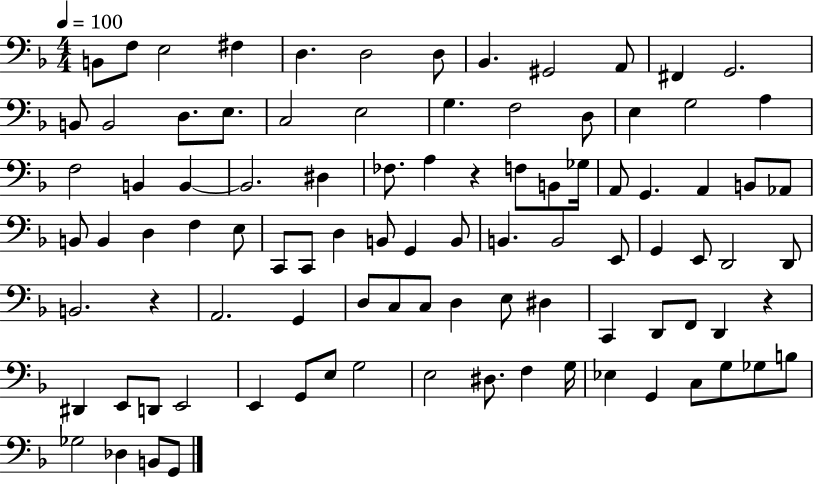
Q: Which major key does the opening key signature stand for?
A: F major